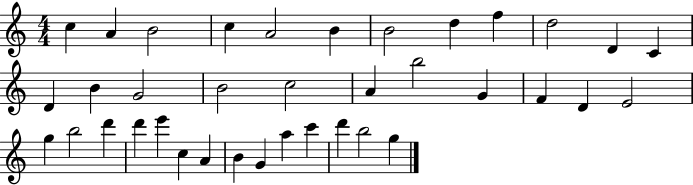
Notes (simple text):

C5/q A4/q B4/h C5/q A4/h B4/q B4/h D5/q F5/q D5/h D4/q C4/q D4/q B4/q G4/h B4/h C5/h A4/q B5/h G4/q F4/q D4/q E4/h G5/q B5/h D6/q D6/q E6/q C5/q A4/q B4/q G4/q A5/q C6/q D6/q B5/h G5/q